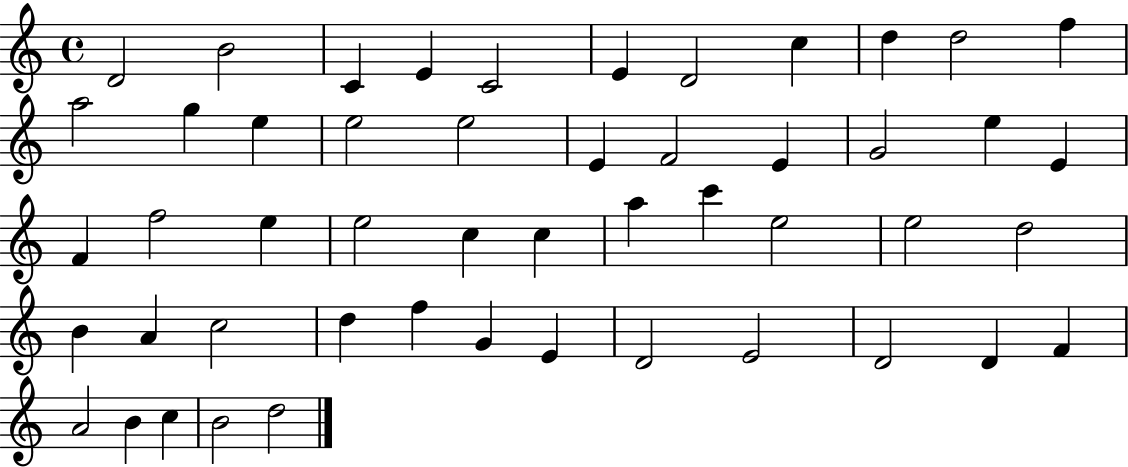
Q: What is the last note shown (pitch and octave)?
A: D5